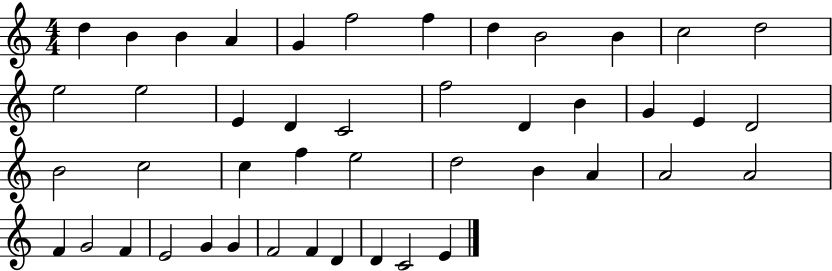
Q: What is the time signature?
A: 4/4